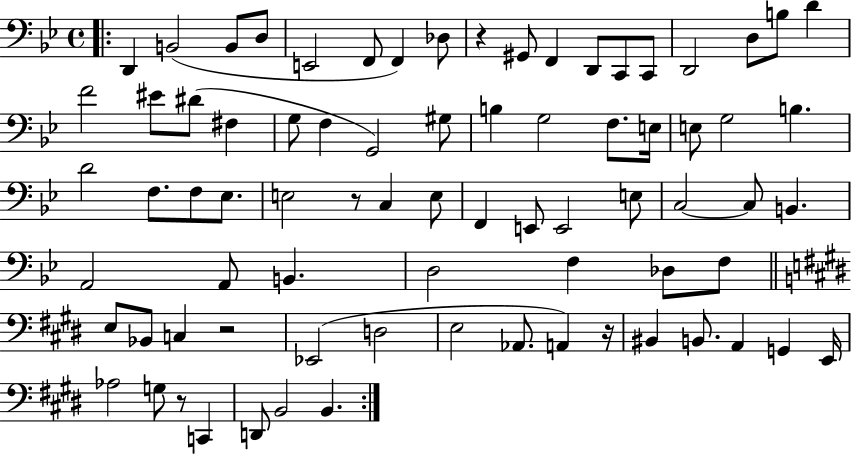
{
  \clef bass
  \time 4/4
  \defaultTimeSignature
  \key bes \major
  \repeat volta 2 { \bar ".|:" d,4 b,2( b,8 d8 | e,2 f,8 f,4) des8 | r4 gis,8 f,4 d,8 c,8 c,8 | d,2 d8 b8 d'4 | \break f'2 eis'8 dis'8( fis4 | g8 f4 g,2) gis8 | b4 g2 f8. e16 | e8 g2 b4. | \break d'2 f8. f8 ees8. | e2 r8 c4 e8 | f,4 e,8 e,2 e8 | c2~ c8 b,4. | \break a,2 a,8 b,4. | d2 f4 des8 f8 | \bar "||" \break \key e \major e8 bes,8 c4 r2 | ees,2( d2 | e2 aes,8. a,4) r16 | bis,4 b,8. a,4 g,4 e,16 | \break aes2 g8 r8 c,4 | d,8 b,2 b,4. | }
}